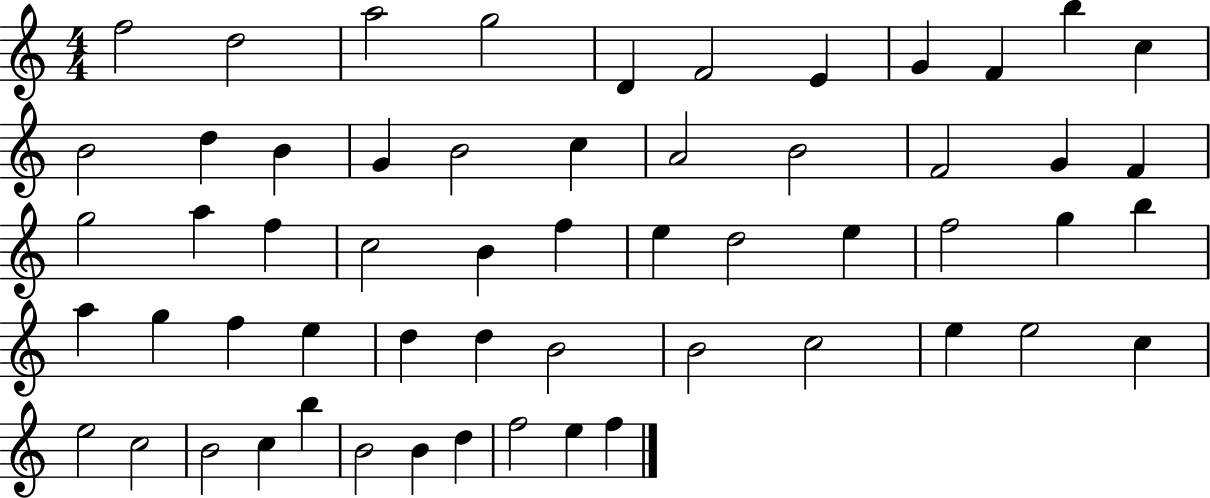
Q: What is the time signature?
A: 4/4